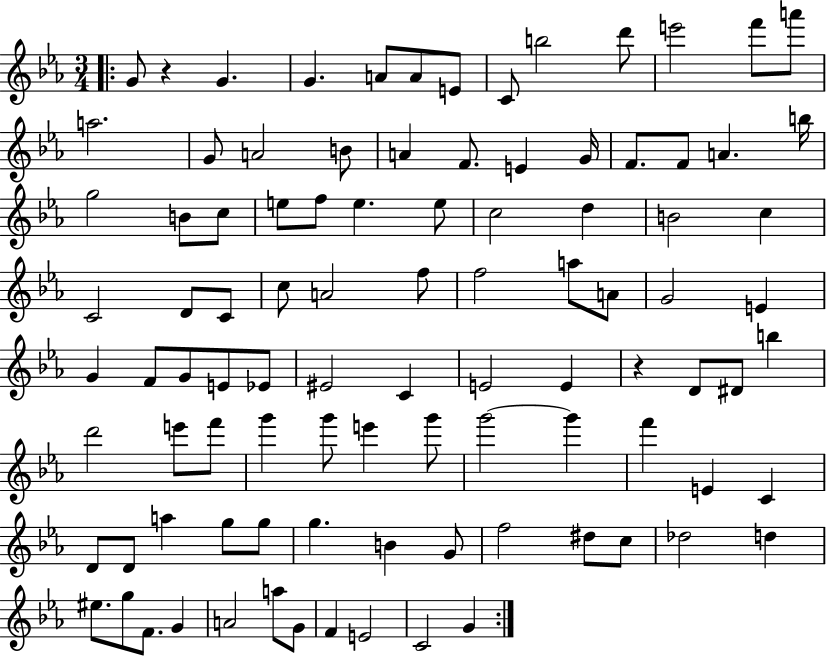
G4/e R/q G4/q. G4/q. A4/e A4/e E4/e C4/e B5/h D6/e E6/h F6/e A6/e A5/h. G4/e A4/h B4/e A4/q F4/e. E4/q G4/s F4/e. F4/e A4/q. B5/s G5/h B4/e C5/e E5/e F5/e E5/q. E5/e C5/h D5/q B4/h C5/q C4/h D4/e C4/e C5/e A4/h F5/e F5/h A5/e A4/e G4/h E4/q G4/q F4/e G4/e E4/e Eb4/e E#4/h C4/q E4/h E4/q R/q D4/e D#4/e B5/q D6/h E6/e F6/e G6/q G6/e E6/q G6/e G6/h G6/q F6/q E4/q C4/q D4/e D4/e A5/q G5/e G5/e G5/q. B4/q G4/e F5/h D#5/e C5/e Db5/h D5/q E#5/e. G5/e F4/e. G4/q A4/h A5/e G4/e F4/q E4/h C4/h G4/q